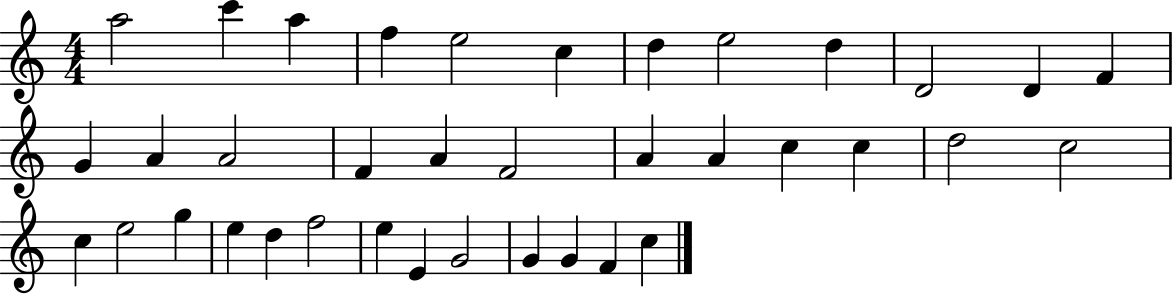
A5/h C6/q A5/q F5/q E5/h C5/q D5/q E5/h D5/q D4/h D4/q F4/q G4/q A4/q A4/h F4/q A4/q F4/h A4/q A4/q C5/q C5/q D5/h C5/h C5/q E5/h G5/q E5/q D5/q F5/h E5/q E4/q G4/h G4/q G4/q F4/q C5/q